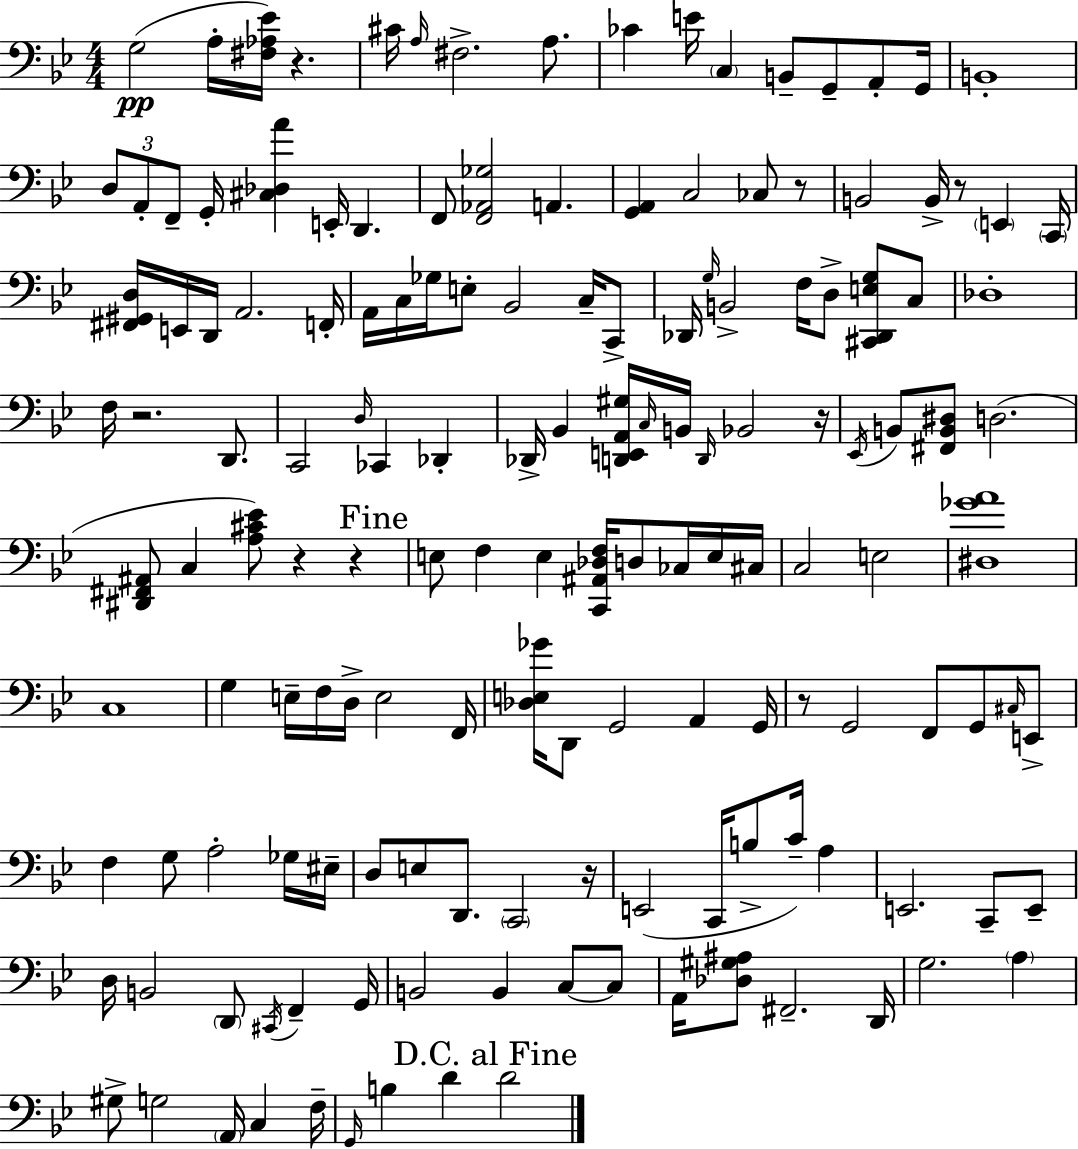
{
  \clef bass
  \numericTimeSignature
  \time 4/4
  \key g \minor
  g2(\pp a16-. <fis aes ees'>16) r4. | cis'16 \grace { a16 } fis2.-> a8. | ces'4 e'16 \parenthesize c4 b,8-- g,8-- a,8-. g,16 | b,1-. | \break \tuplet 3/2 { d8 a,8-. f,8-- } g,16-. <cis des a'>4 e,16-. d,4. | f,8 <f, aes, ges>2 a,4. | <g, a,>4 c2 ces8 r8 | b,2 b,16-> r8 \parenthesize e,4 \parenthesize c,16 | \break <fis, gis, d>16 e,16 d,16 a,2. f,16-. | a,16 c16 ges16 e8-. bes,2 c16-- c,8-> | des,16 \grace { g16 } b,2-> f16 d8-> <cis, des, e g>8 c8 | des1-. | \break f16 r2. d,8. | c,2 \grace { d16 } ces,4 des,4-. | des,16-> bes,4 <d, e, a, gis>16 \grace { c16 } b,16 \grace { d,16 } bes,2 r16 | \acciaccatura { ees,16 } b,8 <fis, b, dis>8 d2.( | \break <dis, fis, ais,>8 c4 <a cis' ees'>8) r4 r4 | \once \override Score.RehearsalMark.break-visibility = #begin-of-line-invisible \once \override Score.RehearsalMark.self-alignment-X = #RIGHT \mark "Fine" e8 f4 e4 <c, ais, des f>16 d8 ces16 e16 cis16 | c2 e2 | <dis ges' a'>1 | \break c1 | g4 e16-- f16 d16-> e2 f,16 | <des e ges'>16 d,8 g,2 a,4 g,16 | r8 g,2 f,8 g,8 \grace { cis16 } e,8-> | \break f4 g8 a2-. ges16 eis16-- | d8 e8 d,8. \parenthesize c,2 r16 | e,2( c,16 b8-> c'16--) a4 | e,2. c,8-- e,8-- | \break d16 b,2 \parenthesize d,8 \acciaccatura { cis,16 } f,4-- g,16 | b,2 b,4 c8~ c8 | a,16 <des gis ais>8 fis,2.-- d,16 | g2. \parenthesize a4 | \break gis8-> g2 \parenthesize a,16 c4 f16-- | \grace { g,16 } b4 d'4 d'2 | \once \override Score.RehearsalMark.break-visibility = #begin-of-line-invisible \once \override Score.RehearsalMark.self-alignment-X = #RIGHT \mark "D.C. al Fine" \bar "|."
}